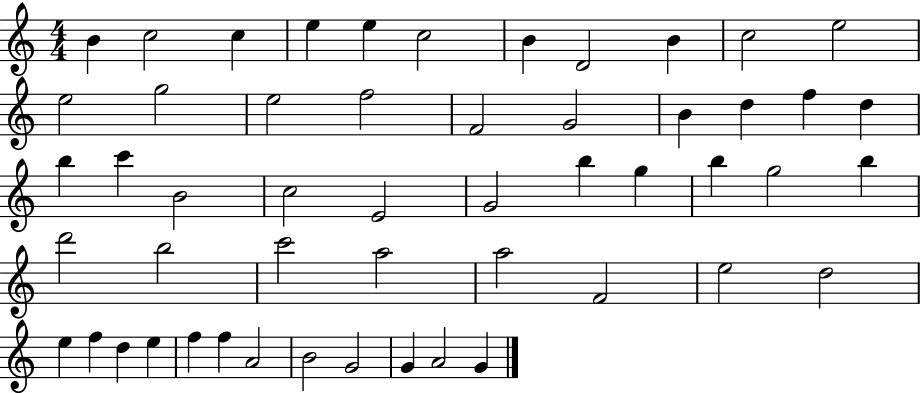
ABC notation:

X:1
T:
M:4/4
L:1/8
K:C
B2 c4 c2 | e2 e2 c4 | B2 D4 B2 | c4 e4 |
e4 g4 | e4 f4 | F4 G4 | B2 d2 f2 d2 |
b2 c'2 B4 | c4 E4 | G4 b2 g2 | b2 g4 b2 |
d'4 b4 | c'4 a4 | a4 F4 | e4 d4 |
e2 f2 d2 e2 | f2 f2 A4 | B4 G4 | G2 A4 G2 |]